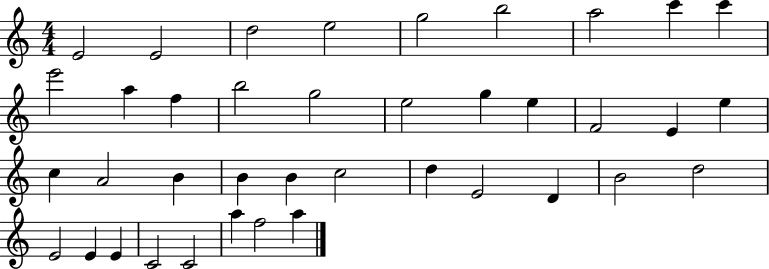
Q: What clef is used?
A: treble